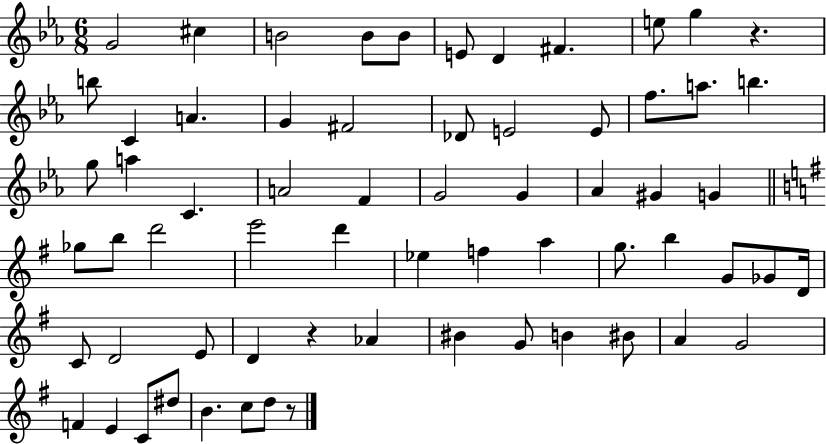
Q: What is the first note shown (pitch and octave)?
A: G4